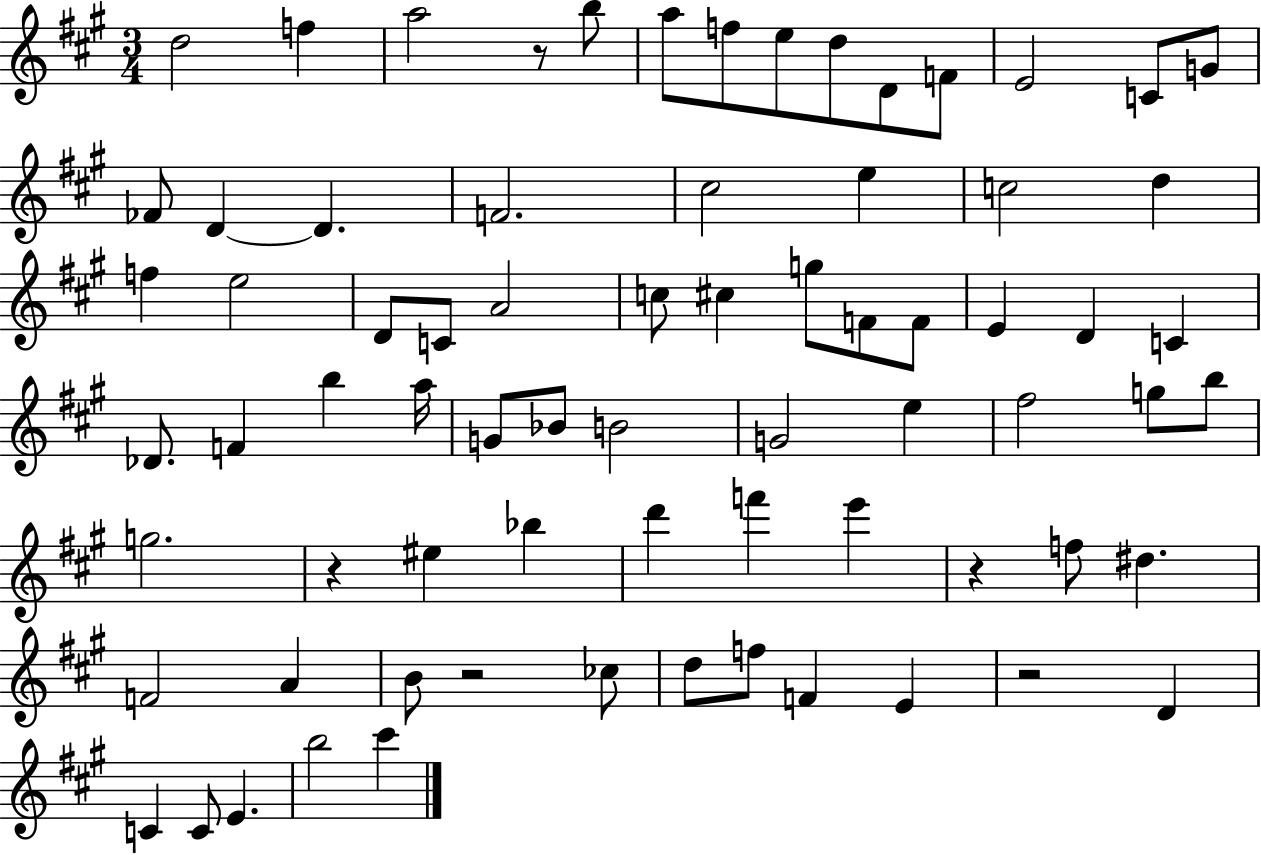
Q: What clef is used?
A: treble